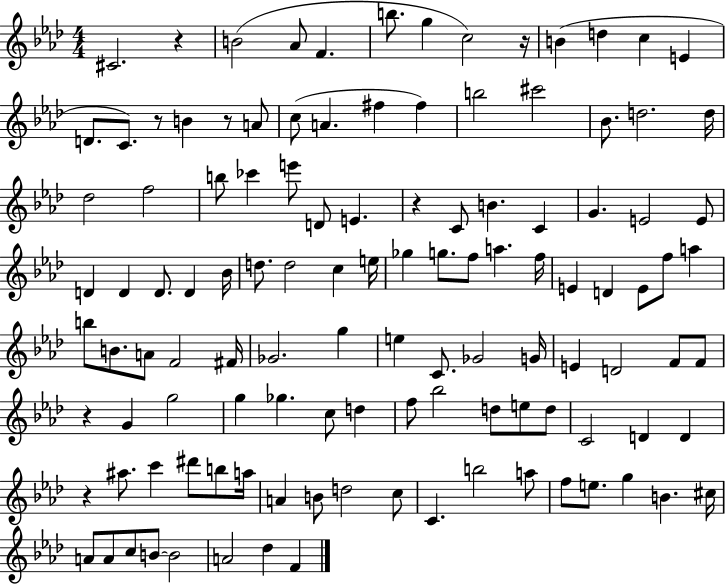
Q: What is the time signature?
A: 4/4